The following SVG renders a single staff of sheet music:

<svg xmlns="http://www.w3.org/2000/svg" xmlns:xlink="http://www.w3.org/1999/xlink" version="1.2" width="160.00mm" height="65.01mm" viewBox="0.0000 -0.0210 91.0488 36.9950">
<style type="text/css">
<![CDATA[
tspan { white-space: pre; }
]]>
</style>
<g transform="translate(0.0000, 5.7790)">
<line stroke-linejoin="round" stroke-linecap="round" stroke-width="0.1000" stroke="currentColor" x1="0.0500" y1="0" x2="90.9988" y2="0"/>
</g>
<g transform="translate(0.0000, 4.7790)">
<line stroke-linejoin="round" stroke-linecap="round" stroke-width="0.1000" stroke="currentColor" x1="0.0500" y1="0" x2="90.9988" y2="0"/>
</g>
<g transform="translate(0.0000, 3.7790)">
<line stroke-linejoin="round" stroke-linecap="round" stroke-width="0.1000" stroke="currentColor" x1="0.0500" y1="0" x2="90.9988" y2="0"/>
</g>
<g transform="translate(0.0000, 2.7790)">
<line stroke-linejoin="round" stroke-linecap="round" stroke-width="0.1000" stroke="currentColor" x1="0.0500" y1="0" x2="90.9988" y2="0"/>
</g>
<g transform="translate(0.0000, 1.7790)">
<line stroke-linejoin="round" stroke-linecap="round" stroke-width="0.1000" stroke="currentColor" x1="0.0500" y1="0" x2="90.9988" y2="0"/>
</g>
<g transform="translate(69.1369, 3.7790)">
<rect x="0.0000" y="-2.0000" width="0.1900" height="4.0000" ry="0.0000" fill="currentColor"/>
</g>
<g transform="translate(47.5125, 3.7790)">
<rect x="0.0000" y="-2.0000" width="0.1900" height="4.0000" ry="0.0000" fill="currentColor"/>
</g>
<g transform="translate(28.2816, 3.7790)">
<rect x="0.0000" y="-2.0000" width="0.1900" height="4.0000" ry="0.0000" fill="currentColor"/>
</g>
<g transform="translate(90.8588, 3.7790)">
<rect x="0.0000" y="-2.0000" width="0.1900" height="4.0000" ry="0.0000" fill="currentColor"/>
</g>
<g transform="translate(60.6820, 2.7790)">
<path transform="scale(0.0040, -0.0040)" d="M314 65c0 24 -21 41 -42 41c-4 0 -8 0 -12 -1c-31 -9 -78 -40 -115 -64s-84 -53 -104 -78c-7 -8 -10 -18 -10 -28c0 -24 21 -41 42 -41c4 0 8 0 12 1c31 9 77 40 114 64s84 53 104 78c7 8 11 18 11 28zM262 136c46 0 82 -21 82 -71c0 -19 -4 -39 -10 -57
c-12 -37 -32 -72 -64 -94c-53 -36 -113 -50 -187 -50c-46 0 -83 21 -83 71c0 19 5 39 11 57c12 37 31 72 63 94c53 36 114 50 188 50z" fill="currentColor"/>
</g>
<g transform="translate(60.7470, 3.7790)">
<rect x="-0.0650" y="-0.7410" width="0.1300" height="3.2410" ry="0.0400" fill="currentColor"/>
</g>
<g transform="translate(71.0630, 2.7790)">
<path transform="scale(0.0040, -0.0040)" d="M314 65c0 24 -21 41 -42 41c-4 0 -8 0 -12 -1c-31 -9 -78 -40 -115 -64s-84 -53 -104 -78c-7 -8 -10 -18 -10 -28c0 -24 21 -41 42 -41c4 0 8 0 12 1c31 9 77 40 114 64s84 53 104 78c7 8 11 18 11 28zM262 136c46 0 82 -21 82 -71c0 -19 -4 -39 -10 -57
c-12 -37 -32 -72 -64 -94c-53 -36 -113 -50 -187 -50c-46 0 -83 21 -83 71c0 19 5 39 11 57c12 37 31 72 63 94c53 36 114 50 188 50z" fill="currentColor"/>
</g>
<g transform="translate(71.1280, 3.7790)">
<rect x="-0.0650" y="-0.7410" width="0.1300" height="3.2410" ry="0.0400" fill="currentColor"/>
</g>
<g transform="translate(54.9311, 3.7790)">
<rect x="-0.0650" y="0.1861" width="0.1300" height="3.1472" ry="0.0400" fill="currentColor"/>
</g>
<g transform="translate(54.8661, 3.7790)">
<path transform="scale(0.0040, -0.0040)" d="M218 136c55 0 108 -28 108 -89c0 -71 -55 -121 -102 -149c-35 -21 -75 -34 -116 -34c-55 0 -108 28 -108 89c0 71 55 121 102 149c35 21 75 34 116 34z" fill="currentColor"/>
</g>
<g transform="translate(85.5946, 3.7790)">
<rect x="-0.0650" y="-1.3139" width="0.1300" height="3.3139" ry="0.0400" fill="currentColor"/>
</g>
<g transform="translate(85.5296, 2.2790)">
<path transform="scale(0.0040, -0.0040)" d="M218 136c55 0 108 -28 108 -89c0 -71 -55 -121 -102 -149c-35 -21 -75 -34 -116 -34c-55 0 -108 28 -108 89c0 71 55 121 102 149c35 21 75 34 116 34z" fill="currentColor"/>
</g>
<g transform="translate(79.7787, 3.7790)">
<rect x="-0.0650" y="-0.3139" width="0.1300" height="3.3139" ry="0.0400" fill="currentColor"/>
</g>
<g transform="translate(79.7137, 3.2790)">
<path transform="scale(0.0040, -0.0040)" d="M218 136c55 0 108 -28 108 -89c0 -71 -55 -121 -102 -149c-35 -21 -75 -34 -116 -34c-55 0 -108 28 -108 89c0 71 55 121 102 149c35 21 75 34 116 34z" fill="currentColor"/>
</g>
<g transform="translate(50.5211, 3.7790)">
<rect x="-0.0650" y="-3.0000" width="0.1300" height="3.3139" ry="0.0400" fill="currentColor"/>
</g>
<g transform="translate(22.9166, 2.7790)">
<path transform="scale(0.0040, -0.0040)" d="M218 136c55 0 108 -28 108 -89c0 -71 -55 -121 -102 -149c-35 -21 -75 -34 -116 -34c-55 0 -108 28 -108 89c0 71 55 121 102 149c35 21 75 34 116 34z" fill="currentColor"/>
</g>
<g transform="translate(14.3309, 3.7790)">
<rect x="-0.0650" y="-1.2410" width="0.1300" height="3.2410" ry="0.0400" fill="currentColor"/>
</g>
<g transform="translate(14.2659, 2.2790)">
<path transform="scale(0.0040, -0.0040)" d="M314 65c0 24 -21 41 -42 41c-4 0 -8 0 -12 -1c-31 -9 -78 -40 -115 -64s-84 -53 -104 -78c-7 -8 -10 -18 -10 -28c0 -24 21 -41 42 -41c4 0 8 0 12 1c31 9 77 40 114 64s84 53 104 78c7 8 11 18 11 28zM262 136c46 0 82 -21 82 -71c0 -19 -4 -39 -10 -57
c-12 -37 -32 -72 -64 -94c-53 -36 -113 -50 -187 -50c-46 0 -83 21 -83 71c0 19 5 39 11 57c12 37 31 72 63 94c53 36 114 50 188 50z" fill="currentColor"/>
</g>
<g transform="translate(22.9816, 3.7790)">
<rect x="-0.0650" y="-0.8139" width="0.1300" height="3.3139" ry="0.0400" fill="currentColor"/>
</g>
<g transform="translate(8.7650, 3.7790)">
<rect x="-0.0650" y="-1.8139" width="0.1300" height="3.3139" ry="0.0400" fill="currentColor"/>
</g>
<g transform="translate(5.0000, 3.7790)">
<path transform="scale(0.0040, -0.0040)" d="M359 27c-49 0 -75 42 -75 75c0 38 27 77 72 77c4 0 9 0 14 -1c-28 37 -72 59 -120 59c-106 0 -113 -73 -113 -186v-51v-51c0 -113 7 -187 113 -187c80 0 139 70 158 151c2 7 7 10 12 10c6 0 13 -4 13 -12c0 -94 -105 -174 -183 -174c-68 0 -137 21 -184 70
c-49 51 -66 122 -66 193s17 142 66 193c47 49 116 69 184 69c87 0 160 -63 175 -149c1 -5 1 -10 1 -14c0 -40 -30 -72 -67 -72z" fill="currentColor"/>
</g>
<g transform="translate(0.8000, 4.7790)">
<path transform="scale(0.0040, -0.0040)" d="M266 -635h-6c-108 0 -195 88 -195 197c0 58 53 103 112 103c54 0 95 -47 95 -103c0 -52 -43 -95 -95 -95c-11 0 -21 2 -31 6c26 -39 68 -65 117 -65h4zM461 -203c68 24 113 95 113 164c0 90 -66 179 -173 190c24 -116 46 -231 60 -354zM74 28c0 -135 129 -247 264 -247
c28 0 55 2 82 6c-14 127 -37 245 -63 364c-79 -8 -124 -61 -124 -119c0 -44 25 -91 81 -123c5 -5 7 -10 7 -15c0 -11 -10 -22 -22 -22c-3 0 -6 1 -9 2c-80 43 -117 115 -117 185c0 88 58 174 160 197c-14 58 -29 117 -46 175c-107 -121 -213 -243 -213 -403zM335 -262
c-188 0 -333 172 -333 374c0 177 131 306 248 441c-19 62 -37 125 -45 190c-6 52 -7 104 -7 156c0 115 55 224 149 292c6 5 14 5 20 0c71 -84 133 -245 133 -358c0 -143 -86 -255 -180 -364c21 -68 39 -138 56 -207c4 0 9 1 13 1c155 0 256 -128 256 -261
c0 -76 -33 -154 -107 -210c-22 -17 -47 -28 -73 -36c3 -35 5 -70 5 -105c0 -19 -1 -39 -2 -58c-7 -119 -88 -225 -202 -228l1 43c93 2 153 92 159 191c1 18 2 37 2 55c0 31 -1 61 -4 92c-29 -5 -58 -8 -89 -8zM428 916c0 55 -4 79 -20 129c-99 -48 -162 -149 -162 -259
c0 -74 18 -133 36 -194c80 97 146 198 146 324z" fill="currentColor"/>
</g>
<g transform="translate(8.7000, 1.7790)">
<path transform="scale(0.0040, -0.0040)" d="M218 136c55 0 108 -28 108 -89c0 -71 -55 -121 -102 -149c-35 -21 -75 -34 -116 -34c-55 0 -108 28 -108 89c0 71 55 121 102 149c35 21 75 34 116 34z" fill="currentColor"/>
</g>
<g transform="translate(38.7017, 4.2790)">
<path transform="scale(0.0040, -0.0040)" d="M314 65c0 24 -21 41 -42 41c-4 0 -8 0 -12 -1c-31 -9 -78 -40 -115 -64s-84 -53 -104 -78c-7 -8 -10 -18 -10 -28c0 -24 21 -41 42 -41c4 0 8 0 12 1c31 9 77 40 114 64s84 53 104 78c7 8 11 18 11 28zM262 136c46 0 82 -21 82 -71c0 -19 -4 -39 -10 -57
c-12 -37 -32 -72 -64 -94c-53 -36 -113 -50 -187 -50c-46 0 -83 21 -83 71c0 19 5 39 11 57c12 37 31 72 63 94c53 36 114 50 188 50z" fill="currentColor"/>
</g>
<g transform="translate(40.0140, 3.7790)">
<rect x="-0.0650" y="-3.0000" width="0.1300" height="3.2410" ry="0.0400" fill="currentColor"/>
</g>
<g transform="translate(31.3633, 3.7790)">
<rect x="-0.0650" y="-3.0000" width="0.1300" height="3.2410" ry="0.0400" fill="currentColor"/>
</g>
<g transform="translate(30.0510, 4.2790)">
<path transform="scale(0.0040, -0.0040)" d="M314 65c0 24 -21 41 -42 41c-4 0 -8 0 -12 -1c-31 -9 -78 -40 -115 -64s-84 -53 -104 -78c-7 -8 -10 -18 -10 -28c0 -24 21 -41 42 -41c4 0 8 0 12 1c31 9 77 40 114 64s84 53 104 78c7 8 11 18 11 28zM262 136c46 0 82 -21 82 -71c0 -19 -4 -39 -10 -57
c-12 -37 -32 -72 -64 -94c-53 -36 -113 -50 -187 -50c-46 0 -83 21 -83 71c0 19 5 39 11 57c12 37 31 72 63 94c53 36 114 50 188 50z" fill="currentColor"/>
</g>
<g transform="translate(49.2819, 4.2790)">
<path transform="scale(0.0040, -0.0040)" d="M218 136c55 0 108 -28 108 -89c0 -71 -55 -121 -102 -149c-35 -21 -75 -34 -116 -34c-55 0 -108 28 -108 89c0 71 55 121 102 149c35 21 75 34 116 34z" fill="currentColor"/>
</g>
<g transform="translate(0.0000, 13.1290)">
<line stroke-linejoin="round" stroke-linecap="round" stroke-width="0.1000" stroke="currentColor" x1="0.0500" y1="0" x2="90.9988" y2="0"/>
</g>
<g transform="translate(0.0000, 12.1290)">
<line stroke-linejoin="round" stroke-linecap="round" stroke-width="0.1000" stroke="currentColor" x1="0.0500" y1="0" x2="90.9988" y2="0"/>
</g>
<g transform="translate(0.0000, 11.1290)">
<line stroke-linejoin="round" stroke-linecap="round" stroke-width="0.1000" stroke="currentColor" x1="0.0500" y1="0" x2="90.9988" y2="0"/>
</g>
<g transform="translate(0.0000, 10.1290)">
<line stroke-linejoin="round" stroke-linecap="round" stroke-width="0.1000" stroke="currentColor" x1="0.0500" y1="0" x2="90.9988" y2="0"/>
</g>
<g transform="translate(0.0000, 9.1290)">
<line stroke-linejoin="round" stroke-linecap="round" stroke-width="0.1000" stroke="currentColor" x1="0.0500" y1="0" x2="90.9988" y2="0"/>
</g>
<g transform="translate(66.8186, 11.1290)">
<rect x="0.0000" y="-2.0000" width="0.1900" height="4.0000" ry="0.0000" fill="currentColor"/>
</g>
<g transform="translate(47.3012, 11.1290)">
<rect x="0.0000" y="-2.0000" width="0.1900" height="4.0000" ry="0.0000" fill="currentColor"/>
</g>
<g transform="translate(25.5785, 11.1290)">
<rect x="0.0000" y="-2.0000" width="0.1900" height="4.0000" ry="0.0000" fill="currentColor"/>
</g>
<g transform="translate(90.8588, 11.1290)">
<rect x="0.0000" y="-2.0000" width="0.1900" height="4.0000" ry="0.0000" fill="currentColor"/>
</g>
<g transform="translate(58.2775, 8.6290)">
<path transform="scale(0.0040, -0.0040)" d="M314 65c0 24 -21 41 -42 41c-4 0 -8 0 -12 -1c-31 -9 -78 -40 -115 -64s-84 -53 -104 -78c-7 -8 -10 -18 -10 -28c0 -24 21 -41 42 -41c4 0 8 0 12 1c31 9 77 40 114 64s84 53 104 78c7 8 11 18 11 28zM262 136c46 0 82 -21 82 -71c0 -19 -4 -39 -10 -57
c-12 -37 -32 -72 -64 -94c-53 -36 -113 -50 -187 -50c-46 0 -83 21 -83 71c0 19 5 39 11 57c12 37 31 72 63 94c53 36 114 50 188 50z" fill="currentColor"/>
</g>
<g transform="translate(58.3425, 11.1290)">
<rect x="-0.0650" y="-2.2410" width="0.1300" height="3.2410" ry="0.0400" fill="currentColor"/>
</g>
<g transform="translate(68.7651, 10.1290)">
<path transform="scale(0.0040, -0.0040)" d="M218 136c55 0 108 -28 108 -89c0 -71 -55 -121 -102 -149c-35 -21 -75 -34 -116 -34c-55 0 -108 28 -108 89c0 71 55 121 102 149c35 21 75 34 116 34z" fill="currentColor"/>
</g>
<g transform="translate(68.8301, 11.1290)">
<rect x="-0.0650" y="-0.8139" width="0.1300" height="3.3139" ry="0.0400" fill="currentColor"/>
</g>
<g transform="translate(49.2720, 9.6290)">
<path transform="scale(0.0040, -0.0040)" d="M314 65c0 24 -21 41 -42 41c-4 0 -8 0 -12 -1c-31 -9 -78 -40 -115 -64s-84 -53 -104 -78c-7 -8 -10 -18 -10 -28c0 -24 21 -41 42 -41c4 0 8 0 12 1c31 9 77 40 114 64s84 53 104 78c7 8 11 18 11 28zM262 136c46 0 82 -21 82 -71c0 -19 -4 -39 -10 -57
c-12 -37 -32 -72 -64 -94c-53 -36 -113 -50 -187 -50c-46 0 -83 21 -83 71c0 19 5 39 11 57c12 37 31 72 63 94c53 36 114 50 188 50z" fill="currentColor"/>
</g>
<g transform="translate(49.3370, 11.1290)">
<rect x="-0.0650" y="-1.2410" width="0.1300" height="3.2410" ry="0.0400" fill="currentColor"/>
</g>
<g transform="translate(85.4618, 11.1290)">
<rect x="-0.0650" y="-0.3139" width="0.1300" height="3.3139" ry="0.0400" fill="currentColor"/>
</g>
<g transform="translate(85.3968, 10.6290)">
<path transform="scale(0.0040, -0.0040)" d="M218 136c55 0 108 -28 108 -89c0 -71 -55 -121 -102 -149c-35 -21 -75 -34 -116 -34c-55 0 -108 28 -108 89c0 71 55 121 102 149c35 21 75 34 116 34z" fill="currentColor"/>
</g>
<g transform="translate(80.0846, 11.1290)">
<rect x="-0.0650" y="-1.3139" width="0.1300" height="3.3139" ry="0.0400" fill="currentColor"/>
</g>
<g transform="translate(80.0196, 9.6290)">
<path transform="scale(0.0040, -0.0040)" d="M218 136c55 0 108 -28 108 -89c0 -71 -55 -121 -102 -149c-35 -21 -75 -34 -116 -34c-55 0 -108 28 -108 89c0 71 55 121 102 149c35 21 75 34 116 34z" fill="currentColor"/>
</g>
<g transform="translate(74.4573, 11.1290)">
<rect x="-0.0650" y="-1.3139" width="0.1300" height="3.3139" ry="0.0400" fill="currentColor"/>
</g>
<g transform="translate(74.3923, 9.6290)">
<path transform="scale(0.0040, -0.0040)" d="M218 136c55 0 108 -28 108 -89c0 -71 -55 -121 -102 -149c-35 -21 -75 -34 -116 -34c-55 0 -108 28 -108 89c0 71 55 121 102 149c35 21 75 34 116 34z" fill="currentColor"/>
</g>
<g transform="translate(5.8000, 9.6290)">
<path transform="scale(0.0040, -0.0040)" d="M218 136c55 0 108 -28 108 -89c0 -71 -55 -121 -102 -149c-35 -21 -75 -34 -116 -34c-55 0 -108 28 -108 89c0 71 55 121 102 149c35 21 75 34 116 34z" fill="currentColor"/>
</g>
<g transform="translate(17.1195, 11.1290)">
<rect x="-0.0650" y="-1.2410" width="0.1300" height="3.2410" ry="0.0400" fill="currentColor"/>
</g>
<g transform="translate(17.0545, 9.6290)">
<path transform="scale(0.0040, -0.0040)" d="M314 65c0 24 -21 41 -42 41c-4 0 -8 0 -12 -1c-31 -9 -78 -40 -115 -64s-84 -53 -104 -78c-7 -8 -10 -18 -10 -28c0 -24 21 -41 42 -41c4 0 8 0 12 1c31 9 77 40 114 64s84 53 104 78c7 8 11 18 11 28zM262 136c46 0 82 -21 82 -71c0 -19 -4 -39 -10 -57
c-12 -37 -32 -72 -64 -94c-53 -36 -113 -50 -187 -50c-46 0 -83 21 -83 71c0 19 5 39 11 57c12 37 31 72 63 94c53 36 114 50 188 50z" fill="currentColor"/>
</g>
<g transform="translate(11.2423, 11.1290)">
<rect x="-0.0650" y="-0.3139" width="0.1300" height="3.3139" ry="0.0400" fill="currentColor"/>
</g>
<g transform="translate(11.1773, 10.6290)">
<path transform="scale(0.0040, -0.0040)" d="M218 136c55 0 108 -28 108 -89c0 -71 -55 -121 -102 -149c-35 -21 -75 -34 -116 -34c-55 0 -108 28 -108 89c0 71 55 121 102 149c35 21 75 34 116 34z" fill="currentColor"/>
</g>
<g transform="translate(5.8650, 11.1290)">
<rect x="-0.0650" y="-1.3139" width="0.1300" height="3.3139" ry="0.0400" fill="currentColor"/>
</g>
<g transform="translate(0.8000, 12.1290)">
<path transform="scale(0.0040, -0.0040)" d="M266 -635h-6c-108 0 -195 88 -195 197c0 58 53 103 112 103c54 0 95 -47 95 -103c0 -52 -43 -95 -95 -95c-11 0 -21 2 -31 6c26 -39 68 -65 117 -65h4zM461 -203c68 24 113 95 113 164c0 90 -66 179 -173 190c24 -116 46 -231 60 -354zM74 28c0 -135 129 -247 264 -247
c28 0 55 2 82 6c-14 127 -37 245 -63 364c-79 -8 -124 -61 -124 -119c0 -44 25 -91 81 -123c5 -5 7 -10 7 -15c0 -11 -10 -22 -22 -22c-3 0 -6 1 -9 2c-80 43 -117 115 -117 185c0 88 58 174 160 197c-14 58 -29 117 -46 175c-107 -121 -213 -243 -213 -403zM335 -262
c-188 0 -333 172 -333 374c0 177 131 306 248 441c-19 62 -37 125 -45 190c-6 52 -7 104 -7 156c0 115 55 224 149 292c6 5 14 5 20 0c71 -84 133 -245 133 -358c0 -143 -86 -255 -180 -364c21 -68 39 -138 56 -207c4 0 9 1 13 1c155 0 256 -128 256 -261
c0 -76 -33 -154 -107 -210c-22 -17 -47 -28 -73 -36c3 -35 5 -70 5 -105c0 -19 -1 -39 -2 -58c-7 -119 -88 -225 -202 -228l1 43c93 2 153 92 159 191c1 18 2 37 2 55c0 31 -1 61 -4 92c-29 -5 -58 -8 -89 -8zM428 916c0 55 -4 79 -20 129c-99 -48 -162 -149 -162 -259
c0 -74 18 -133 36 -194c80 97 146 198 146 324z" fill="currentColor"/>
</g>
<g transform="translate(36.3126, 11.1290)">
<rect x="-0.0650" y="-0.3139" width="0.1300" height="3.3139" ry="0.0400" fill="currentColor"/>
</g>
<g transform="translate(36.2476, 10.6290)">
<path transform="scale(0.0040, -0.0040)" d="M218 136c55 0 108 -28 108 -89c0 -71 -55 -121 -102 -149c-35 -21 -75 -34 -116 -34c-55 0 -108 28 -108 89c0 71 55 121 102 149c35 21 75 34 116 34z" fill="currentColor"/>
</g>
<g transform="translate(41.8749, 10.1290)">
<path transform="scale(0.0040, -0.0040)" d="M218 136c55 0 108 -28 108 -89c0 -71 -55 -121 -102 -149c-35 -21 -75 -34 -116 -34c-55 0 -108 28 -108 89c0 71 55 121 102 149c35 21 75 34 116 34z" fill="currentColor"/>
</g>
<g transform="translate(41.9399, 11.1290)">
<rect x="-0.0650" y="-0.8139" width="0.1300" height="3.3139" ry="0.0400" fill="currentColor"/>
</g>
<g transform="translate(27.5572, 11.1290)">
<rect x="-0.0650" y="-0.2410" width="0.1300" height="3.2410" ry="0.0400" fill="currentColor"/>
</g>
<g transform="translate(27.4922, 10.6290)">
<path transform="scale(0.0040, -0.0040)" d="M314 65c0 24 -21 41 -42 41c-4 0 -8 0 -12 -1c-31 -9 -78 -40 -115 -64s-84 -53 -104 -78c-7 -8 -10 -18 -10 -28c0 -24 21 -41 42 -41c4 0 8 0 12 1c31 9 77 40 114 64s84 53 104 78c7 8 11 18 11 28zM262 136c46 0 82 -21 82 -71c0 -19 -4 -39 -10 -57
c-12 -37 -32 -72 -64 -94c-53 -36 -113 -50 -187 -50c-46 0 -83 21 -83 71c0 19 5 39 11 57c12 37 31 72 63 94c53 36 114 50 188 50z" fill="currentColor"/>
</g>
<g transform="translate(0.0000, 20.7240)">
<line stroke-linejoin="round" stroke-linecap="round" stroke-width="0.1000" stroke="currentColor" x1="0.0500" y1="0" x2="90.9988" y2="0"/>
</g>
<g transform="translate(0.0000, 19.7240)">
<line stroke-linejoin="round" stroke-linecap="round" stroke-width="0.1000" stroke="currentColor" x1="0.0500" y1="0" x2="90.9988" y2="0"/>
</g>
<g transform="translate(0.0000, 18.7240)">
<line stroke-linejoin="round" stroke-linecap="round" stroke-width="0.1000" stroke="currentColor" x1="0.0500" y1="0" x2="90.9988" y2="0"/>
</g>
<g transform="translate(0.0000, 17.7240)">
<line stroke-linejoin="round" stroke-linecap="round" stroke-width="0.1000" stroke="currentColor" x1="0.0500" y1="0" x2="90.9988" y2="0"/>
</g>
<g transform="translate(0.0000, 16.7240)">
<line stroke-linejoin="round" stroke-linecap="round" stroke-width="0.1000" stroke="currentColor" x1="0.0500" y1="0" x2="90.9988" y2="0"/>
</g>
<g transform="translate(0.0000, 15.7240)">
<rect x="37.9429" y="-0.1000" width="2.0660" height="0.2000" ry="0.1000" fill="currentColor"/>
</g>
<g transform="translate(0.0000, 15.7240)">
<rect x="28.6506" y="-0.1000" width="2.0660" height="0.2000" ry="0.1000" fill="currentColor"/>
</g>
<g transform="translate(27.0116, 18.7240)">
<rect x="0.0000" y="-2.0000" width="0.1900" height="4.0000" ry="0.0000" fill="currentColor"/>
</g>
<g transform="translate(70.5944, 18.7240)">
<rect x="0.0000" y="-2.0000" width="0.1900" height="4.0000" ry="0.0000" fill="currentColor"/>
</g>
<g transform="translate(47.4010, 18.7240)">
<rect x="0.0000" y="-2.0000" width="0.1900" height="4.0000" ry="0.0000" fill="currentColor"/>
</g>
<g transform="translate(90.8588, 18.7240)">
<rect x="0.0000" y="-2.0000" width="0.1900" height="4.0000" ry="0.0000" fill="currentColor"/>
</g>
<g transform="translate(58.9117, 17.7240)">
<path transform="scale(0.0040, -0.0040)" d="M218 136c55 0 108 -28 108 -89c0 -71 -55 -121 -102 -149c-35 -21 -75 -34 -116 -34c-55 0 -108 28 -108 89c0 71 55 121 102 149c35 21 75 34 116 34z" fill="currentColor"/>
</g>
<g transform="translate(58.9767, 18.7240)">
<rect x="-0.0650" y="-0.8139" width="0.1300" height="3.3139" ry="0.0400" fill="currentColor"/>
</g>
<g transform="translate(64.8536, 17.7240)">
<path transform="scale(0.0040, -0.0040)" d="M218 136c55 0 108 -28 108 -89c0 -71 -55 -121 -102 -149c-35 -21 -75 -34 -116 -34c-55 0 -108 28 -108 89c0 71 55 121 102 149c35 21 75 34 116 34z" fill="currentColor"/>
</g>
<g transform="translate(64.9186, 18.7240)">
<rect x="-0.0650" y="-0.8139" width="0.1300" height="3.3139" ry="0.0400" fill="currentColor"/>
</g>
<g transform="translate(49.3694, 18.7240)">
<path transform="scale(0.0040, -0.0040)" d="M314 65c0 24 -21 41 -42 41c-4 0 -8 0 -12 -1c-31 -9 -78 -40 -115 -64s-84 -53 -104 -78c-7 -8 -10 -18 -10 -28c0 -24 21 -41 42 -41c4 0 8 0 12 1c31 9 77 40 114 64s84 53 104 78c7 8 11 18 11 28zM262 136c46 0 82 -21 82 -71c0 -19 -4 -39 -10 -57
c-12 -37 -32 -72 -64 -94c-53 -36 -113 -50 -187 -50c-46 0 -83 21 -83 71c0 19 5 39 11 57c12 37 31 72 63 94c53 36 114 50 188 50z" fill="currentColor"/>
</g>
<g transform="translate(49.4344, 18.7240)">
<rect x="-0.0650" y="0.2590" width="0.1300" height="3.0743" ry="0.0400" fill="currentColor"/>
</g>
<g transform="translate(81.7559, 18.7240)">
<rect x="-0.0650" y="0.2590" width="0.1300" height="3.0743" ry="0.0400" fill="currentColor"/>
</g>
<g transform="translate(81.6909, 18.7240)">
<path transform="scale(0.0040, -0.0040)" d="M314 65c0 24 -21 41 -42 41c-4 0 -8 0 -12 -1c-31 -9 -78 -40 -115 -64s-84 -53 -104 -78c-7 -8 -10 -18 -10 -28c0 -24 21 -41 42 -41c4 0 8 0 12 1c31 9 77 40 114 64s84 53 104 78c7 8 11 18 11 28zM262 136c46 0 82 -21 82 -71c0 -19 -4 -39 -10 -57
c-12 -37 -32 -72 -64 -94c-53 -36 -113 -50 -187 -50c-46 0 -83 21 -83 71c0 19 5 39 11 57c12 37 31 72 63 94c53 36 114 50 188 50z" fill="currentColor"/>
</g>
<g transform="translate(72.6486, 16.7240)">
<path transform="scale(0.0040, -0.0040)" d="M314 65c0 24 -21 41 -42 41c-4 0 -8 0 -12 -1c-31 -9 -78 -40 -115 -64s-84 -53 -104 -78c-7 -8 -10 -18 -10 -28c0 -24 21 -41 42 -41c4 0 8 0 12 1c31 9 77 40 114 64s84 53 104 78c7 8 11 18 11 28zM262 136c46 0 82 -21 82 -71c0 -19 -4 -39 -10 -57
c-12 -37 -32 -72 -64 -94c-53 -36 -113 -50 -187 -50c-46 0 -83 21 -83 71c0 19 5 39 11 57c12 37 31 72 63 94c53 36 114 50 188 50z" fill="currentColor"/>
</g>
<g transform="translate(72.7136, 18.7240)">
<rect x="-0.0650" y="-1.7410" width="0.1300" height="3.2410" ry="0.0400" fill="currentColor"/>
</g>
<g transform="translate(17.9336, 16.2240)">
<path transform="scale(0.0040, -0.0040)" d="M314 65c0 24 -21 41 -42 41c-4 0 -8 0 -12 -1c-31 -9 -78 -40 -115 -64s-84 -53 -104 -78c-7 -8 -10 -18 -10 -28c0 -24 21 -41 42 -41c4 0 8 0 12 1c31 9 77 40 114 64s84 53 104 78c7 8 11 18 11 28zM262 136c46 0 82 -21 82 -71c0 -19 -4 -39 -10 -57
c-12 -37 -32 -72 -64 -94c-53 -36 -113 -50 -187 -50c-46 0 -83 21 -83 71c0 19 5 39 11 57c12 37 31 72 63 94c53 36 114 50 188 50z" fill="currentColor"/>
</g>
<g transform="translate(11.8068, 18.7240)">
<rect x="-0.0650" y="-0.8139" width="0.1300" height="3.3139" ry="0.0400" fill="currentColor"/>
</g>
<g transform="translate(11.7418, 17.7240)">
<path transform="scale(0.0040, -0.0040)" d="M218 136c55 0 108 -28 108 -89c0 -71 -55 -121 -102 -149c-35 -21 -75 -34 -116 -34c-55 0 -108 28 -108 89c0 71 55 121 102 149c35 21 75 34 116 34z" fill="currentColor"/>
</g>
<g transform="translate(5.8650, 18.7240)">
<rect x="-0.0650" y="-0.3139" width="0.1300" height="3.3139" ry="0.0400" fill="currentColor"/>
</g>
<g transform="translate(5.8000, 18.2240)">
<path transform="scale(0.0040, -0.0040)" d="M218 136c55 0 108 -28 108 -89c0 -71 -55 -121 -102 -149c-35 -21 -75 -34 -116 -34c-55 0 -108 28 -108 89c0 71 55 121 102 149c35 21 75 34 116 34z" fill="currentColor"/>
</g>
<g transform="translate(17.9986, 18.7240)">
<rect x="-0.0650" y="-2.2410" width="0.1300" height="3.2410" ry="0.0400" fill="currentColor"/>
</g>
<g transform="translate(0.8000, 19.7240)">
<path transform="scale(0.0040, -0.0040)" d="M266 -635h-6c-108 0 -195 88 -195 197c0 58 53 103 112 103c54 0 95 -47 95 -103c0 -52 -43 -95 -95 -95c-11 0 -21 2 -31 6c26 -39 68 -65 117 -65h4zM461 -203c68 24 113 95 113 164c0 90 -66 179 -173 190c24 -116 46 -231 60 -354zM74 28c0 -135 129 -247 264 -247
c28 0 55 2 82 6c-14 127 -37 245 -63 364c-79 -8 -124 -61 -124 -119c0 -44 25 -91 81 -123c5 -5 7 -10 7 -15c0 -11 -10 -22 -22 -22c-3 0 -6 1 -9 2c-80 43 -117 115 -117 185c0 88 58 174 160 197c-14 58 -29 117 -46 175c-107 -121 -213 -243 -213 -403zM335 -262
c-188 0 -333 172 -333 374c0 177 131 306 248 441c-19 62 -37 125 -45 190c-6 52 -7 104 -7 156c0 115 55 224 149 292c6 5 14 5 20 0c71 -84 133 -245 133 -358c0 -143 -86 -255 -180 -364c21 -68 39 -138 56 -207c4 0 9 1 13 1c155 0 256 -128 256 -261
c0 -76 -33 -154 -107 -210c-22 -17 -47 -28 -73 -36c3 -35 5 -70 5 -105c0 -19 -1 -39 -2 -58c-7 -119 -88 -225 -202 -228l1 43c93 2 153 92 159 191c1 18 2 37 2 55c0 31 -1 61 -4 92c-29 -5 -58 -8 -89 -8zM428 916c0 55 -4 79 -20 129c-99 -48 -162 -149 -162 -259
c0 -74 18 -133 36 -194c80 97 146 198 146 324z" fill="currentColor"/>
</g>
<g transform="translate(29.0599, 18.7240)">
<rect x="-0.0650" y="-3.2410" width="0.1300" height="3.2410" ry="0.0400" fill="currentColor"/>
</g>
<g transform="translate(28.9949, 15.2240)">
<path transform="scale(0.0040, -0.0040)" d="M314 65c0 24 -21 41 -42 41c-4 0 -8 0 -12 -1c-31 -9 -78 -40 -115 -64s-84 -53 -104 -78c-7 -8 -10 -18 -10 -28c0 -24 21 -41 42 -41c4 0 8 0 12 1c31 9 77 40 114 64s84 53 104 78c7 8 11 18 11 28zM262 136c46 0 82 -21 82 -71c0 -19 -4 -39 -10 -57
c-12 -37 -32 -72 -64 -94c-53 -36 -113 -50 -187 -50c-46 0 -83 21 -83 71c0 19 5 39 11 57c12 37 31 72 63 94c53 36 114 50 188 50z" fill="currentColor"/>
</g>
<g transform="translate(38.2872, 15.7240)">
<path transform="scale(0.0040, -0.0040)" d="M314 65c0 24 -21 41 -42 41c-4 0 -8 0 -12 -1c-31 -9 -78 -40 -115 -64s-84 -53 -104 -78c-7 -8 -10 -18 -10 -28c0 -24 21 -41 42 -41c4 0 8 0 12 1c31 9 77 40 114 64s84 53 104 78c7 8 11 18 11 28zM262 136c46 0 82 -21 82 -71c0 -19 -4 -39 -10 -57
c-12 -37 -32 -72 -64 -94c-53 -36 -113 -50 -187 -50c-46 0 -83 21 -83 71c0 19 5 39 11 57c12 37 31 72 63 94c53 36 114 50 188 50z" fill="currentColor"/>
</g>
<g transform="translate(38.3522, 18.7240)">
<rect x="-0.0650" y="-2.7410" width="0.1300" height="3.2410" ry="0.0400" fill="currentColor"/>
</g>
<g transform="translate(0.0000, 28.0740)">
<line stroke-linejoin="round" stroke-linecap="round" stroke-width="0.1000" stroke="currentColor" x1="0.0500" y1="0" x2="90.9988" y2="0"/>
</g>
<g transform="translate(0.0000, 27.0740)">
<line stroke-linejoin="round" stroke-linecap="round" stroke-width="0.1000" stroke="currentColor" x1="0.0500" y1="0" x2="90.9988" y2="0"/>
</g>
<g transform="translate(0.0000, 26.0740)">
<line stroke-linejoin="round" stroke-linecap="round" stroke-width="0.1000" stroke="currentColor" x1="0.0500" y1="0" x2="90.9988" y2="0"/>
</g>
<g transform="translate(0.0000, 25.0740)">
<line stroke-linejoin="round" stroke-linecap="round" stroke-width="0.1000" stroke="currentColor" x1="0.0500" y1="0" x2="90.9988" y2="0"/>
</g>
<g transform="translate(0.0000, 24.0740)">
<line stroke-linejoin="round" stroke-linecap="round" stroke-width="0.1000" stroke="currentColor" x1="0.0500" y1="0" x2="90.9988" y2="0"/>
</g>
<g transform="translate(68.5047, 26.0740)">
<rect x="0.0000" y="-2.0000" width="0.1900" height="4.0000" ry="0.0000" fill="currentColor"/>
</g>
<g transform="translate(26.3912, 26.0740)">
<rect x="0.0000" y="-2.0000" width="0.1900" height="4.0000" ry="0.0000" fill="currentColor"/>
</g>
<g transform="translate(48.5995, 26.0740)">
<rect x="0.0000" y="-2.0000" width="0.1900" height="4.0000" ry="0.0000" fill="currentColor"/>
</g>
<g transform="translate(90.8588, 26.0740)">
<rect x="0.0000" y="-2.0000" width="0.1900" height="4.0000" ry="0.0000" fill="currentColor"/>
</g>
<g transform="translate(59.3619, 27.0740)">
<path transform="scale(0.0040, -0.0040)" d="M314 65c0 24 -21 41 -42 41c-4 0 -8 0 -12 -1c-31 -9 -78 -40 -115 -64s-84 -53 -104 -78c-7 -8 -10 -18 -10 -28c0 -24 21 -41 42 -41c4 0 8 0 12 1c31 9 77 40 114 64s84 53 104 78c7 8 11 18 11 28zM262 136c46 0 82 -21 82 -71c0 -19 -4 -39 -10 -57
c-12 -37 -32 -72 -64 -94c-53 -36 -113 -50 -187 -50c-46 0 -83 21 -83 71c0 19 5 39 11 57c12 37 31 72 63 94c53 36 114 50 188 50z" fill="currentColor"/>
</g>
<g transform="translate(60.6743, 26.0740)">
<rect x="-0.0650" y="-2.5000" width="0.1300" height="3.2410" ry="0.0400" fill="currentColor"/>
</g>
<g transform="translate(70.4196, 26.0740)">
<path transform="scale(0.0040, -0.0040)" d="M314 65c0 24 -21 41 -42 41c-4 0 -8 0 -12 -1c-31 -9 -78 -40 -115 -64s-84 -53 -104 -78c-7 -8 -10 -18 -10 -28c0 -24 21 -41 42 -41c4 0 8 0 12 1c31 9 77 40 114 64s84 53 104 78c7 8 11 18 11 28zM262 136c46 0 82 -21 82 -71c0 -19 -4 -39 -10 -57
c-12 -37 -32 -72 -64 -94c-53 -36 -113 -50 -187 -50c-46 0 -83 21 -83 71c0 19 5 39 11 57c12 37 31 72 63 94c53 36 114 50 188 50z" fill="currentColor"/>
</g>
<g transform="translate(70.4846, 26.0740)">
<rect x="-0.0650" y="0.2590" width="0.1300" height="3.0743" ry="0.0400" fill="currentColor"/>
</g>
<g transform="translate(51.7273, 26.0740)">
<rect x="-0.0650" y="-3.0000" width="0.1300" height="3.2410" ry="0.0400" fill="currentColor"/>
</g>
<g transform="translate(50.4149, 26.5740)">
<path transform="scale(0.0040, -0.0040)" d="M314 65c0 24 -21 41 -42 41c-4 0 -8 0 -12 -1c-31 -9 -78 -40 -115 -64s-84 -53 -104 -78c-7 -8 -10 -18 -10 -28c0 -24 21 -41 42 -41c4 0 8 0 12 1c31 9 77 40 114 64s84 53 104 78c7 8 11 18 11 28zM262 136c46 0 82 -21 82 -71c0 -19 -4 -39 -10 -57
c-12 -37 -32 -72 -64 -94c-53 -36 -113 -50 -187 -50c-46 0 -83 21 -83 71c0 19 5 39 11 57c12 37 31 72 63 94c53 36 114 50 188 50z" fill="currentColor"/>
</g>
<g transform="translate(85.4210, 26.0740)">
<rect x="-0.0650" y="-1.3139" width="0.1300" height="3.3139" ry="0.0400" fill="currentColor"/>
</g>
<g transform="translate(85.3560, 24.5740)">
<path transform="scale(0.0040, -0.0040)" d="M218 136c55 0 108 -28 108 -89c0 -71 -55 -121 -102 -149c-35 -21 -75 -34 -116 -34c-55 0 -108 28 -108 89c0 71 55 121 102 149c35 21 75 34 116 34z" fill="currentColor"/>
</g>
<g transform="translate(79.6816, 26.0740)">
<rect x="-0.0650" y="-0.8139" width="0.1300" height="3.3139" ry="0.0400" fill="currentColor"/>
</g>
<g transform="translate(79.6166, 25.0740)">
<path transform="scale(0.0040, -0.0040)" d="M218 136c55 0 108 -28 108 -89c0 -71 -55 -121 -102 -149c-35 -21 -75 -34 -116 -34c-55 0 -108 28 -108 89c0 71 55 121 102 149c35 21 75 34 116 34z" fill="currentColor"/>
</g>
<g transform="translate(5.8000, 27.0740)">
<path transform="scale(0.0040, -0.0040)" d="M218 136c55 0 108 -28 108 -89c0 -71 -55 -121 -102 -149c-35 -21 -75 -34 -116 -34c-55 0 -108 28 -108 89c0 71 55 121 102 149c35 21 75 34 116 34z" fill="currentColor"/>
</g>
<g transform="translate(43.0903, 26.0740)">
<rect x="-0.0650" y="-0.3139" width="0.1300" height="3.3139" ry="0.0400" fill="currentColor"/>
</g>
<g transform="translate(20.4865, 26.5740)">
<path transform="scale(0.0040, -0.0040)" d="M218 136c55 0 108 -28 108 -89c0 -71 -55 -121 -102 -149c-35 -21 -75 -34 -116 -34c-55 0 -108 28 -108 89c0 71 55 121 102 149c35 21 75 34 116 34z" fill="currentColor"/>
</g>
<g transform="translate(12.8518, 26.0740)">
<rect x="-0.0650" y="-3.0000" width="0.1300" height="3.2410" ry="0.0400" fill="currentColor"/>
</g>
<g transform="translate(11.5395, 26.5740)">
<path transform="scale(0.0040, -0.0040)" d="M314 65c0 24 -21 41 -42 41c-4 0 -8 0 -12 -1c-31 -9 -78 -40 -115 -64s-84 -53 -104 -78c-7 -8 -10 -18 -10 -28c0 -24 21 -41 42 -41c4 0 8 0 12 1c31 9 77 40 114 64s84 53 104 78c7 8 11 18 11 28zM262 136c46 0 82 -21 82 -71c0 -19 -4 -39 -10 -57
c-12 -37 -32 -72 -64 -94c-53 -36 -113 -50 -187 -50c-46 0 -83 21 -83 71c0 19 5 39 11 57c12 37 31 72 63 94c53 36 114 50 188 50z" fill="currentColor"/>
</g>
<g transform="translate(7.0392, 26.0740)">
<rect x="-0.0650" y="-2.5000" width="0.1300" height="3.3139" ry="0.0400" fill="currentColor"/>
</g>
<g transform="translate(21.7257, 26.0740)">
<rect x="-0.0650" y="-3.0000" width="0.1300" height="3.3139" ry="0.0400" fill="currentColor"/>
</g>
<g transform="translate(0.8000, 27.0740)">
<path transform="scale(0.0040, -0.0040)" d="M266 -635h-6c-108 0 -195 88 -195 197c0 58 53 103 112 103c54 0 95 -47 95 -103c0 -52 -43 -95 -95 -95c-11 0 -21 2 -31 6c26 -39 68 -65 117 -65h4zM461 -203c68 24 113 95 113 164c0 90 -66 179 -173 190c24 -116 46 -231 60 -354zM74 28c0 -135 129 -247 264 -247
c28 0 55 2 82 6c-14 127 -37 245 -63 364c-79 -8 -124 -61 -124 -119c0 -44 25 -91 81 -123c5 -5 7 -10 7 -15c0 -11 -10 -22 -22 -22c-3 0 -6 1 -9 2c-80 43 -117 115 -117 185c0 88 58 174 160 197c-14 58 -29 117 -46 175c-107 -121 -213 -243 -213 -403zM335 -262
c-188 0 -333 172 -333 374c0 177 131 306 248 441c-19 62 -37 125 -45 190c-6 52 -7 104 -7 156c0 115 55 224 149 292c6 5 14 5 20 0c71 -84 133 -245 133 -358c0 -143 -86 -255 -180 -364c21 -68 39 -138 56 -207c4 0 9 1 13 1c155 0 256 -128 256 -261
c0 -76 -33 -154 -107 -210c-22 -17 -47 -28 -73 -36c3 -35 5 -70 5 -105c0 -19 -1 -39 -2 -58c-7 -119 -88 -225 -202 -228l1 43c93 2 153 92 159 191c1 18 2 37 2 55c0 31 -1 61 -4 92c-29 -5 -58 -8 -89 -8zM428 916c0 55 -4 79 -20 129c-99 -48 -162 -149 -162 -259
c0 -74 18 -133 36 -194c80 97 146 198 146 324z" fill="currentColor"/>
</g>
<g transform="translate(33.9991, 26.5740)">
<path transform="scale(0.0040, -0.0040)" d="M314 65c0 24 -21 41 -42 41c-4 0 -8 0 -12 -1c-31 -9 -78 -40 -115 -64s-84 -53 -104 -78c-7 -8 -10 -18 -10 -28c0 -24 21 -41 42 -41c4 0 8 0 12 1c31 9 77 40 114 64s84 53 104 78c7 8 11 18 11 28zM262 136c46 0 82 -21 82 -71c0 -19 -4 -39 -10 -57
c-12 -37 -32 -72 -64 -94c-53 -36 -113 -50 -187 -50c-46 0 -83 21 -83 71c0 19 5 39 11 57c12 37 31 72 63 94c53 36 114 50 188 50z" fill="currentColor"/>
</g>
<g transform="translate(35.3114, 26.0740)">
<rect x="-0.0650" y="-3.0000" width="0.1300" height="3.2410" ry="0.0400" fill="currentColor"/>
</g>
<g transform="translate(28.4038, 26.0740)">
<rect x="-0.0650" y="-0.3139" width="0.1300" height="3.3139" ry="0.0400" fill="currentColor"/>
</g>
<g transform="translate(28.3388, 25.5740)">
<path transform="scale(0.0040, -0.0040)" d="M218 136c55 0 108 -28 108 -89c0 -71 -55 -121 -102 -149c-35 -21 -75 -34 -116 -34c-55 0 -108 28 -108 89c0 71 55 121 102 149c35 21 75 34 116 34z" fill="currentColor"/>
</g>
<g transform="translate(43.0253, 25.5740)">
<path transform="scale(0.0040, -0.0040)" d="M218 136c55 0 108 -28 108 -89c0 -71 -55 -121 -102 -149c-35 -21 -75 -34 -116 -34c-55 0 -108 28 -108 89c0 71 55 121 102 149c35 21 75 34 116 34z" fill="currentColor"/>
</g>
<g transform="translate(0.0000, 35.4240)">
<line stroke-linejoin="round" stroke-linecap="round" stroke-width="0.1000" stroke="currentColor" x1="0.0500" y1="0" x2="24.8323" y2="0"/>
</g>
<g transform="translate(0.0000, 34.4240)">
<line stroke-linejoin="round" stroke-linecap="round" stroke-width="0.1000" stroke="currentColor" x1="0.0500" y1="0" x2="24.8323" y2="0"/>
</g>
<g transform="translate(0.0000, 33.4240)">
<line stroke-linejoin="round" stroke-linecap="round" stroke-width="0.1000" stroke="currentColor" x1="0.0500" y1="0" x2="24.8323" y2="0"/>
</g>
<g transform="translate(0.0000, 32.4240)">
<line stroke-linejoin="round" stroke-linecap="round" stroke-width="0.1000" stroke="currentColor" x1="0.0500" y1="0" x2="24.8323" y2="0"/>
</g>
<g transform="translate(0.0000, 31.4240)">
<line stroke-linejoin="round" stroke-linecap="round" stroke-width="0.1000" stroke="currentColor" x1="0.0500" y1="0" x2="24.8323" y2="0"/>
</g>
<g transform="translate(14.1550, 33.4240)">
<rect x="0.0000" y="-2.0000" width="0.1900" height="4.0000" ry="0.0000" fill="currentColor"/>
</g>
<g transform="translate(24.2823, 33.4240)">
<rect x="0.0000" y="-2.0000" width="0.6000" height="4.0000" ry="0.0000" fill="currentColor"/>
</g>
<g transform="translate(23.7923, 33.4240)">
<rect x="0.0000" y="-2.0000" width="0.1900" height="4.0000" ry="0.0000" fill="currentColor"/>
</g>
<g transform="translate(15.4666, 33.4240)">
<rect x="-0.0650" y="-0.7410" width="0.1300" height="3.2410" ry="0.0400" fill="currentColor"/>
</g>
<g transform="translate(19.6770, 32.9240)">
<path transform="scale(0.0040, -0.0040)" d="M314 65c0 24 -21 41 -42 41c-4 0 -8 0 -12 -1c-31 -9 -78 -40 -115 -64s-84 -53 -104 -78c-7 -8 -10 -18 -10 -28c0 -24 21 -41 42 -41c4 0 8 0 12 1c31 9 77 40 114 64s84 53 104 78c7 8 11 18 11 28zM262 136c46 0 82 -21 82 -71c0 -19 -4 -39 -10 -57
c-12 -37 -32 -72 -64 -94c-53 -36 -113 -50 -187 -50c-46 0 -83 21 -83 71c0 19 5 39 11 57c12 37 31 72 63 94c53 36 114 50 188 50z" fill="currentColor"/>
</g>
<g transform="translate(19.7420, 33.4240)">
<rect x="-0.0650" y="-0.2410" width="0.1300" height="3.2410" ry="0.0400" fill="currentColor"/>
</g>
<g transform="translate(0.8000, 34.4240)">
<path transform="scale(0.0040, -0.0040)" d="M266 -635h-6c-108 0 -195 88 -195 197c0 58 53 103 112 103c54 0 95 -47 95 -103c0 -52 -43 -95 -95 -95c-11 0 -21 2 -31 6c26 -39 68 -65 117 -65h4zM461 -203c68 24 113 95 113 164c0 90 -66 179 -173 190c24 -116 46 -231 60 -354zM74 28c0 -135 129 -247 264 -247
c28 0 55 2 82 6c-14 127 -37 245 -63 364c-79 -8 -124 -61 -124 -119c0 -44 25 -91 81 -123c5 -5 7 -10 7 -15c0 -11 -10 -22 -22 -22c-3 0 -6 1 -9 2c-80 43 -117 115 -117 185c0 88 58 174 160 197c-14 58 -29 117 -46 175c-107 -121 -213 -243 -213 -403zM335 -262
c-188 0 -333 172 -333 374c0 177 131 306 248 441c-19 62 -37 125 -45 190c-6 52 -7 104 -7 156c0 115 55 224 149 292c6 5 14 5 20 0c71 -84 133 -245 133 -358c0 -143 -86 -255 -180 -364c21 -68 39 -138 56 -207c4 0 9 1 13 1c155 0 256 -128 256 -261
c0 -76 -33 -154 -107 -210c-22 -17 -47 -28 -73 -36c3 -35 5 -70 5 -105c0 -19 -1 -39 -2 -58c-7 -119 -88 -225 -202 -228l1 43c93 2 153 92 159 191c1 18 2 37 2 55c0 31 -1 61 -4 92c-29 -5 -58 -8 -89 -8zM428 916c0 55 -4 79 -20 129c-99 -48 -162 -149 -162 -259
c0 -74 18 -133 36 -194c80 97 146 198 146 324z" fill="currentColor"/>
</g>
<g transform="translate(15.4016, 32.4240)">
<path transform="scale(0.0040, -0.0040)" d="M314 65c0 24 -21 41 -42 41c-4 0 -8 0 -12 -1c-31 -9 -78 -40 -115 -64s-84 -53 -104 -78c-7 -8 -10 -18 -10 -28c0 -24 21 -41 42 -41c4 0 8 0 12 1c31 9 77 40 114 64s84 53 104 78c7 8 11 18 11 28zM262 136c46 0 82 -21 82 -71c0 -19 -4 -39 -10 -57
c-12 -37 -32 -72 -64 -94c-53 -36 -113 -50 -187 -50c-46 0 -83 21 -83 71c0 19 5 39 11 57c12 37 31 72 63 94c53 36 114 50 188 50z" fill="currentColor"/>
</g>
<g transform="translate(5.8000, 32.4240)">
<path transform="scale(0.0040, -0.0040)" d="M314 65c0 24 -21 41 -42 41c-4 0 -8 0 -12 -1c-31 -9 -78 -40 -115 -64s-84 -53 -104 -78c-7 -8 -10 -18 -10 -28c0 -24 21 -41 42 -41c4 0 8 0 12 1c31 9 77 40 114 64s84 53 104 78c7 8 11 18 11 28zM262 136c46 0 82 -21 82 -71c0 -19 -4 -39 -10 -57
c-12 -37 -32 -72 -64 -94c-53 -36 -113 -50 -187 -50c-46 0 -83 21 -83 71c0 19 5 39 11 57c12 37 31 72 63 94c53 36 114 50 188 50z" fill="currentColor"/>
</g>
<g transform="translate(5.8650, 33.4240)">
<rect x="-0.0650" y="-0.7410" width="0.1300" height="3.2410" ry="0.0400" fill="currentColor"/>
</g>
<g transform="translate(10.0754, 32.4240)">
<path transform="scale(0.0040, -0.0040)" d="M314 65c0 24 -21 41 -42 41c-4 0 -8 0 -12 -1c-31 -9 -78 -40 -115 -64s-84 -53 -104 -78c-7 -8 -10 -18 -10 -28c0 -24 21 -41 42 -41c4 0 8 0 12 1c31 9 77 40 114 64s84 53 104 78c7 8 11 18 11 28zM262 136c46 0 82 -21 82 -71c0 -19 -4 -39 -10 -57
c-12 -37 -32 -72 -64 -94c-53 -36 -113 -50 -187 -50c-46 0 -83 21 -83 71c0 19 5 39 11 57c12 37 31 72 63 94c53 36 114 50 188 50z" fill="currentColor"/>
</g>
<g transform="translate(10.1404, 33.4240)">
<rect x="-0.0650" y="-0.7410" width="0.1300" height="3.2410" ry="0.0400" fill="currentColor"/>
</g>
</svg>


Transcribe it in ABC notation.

X:1
T:
M:C
L:1/8
K:C
f2 e4 d2 | A4 A4 | A2 B2 d4 | d4 c2 e2 |
e2 c2 e4 | c4 c2 d2 | e4 g4 | d2 e2 e2 c2 |
c2 d2 g4 | b4 a4 | B4 d2 d2 | f4 B4 |
G2 A4 A2 | c2 A4 c2 | A4 G4 | B4 d2 e2 |
d4 d4 | d4 c4 |]